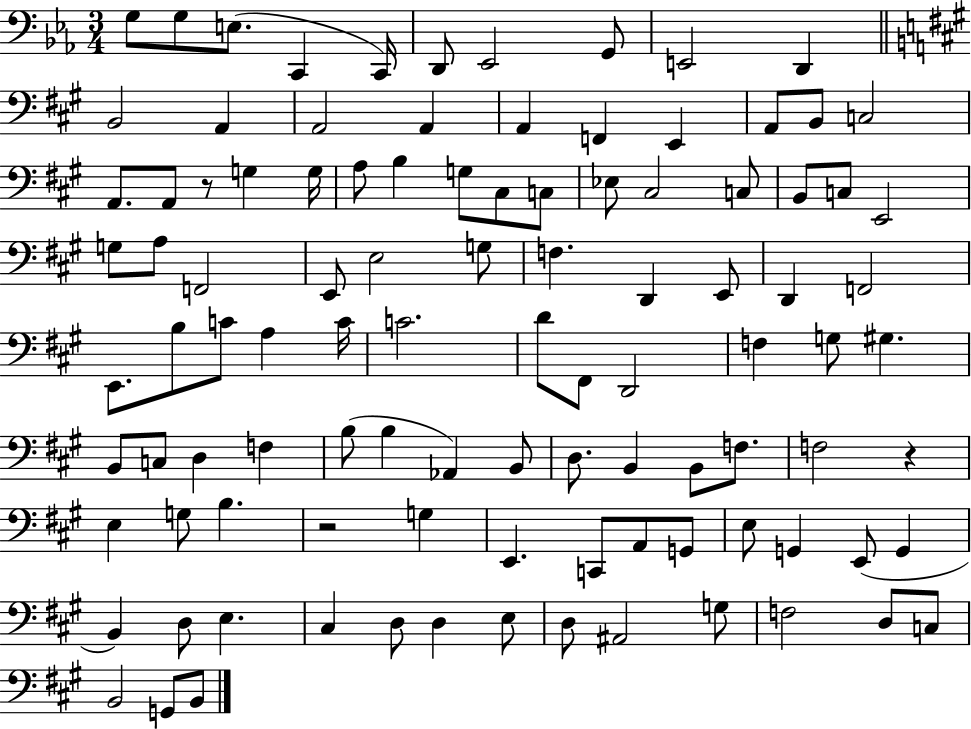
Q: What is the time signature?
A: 3/4